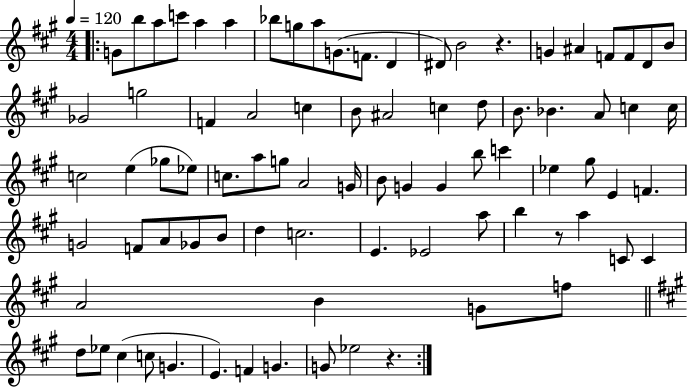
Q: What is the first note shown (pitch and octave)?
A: G4